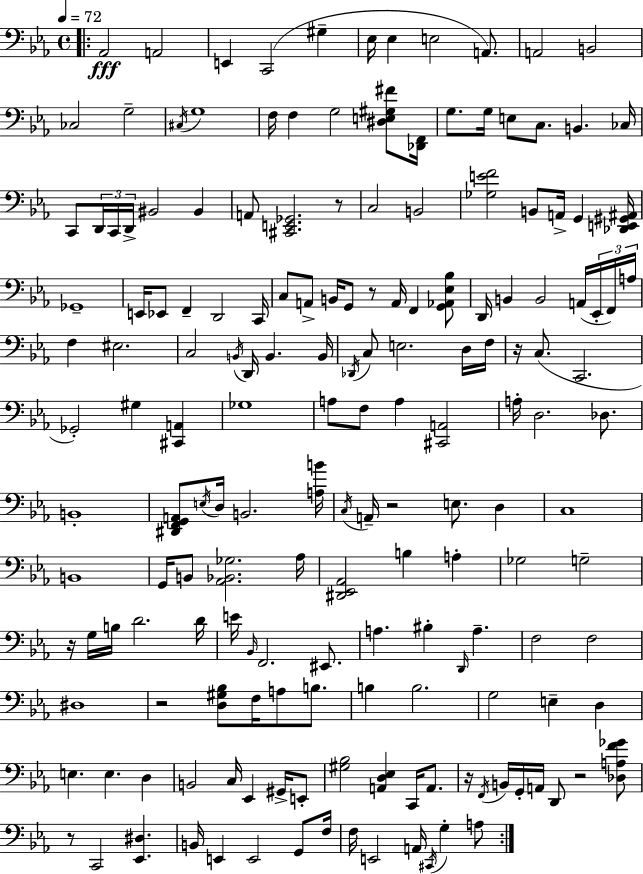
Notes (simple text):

Ab2/h A2/h E2/q C2/h G#3/q Eb3/s Eb3/q E3/h A2/e. A2/h B2/h Cb3/h G3/h {C#3/s} G3/w F3/s F3/q G3/h [D#3,E3,G#3,F#4]/e [Db2,F2]/s G3/e. G3/s E3/e C3/e. B2/q. Cb3/s C2/e 3(D2/s C2/s D2/s) B#2/h B#2/q A2/e [C#2,E2,Gb2]/h. R/e C3/h B2/h [Gb3,E4,F4]/h B2/e A2/s G2/q [Db2,E2,G#2,A#2]/s Gb2/w E2/s Eb2/e F2/q D2/h C2/s C3/e A2/e B2/s G2/e R/e A2/s F2/q [G2,Ab2,Eb3,Bb3]/e D2/s B2/q B2/h A2/s 3(Eb2/s F2/s A3/s) F3/q E#3/h. C3/h {B2/s} D2/s B2/q. B2/s {Db2/s} C3/e E3/h. D3/s F3/s R/s C3/e. C2/h. Gb2/h G#3/q [C#2,A2]/q Gb3/w A3/e F3/e A3/q [C#2,A2]/h A3/s D3/h. Db3/e. B2/w [D#2,F2,G2,A2]/e {E3/s} D3/s B2/h. [A3,B4]/s {C3/s} A2/s R/h E3/e. D3/q C3/w B2/w G2/s B2/e [Ab2,Bb2,Gb3]/h. Ab3/s [D#2,Eb2,Ab2]/h B3/q A3/q Gb3/h G3/h R/s G3/s B3/s D4/h. D4/s E4/s {Bb2/s} F2/h. E#2/e. A3/q. B#3/q {D2/s} A3/q. F3/h F3/h D#3/w R/h [D3,G#3,Bb3]/e F3/s A3/e B3/e. B3/q B3/h. G3/h E3/q D3/q E3/q. E3/q. D3/q B2/h C3/s Eb2/q G#2/s E2/e [G#3,Bb3]/h [A2,D3,Eb3]/q C2/s A2/e. R/s {F2/s} B2/s G2/s A2/s D2/e R/h [Db3,A3,F4,Gb4]/e R/e C2/h [Eb2,D#3]/q. B2/s E2/q E2/h G2/e F3/s F3/s E2/h A2/s {C#2/s} G3/q A3/e